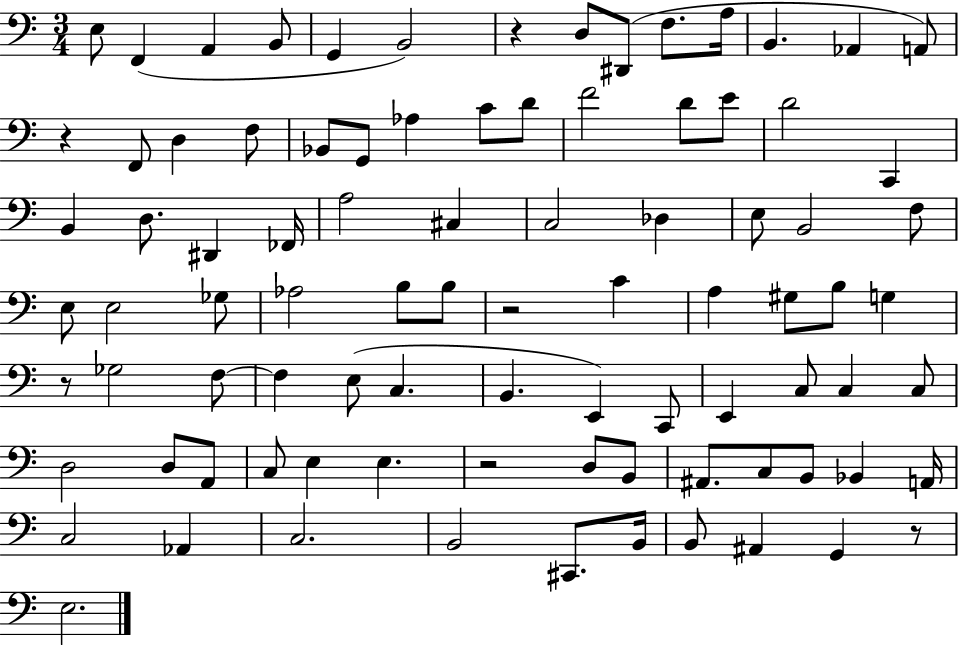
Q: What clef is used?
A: bass